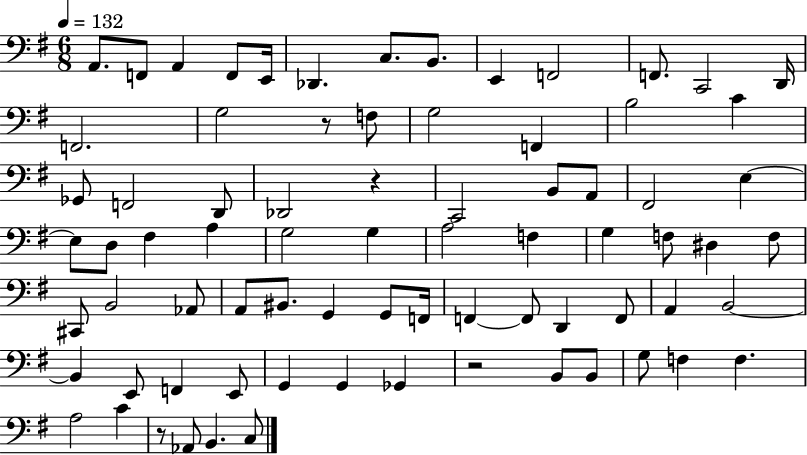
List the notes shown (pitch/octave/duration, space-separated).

A2/e. F2/e A2/q F2/e E2/s Db2/q. C3/e. B2/e. E2/q F2/h F2/e. C2/h D2/s F2/h. G3/h R/e F3/e G3/h F2/q B3/h C4/q Gb2/e F2/h D2/e Db2/h R/q C2/h B2/e A2/e F#2/h E3/q E3/e D3/e F#3/q A3/q G3/h G3/q A3/h F3/q G3/q F3/e D#3/q F3/e C#2/e B2/h Ab2/e A2/e B#2/e. G2/q G2/e F2/s F2/q F2/e D2/q F2/e A2/q B2/h B2/q E2/e F2/q E2/e G2/q G2/q Gb2/q R/h B2/e B2/e G3/e F3/q F3/q. A3/h C4/q R/e Ab2/e B2/q. C3/e